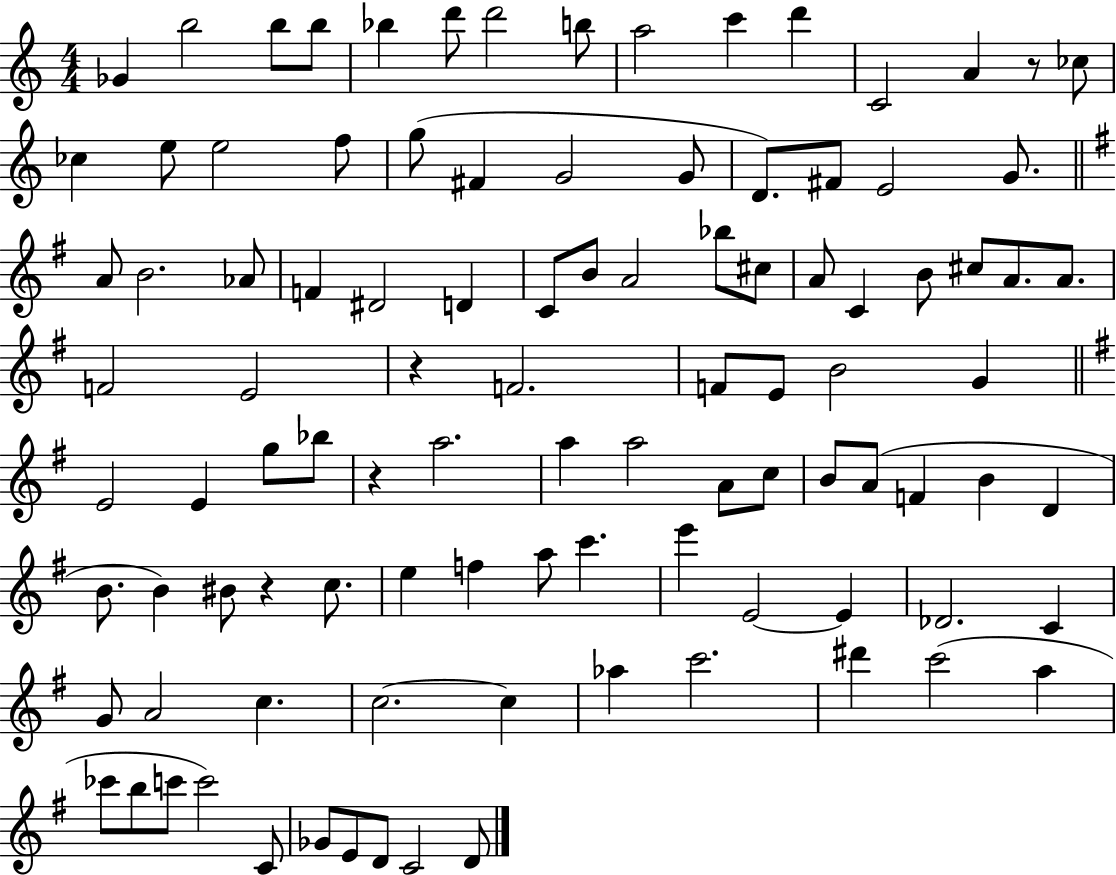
{
  \clef treble
  \numericTimeSignature
  \time 4/4
  \key c \major
  ges'4 b''2 b''8 b''8 | bes''4 d'''8 d'''2 b''8 | a''2 c'''4 d'''4 | c'2 a'4 r8 ces''8 | \break ces''4 e''8 e''2 f''8 | g''8( fis'4 g'2 g'8 | d'8.) fis'8 e'2 g'8. | \bar "||" \break \key g \major a'8 b'2. aes'8 | f'4 dis'2 d'4 | c'8 b'8 a'2 bes''8 cis''8 | a'8 c'4 b'8 cis''8 a'8. a'8. | \break f'2 e'2 | r4 f'2. | f'8 e'8 b'2 g'4 | \bar "||" \break \key e \minor e'2 e'4 g''8 bes''8 | r4 a''2. | a''4 a''2 a'8 c''8 | b'8 a'8( f'4 b'4 d'4 | \break b'8. b'4) bis'8 r4 c''8. | e''4 f''4 a''8 c'''4. | e'''4 e'2~ e'4 | des'2. c'4 | \break g'8 a'2 c''4. | c''2.~ c''4 | aes''4 c'''2. | dis'''4 c'''2( a''4 | \break ces'''8 b''8 c'''8 c'''2) c'8 | ges'8 e'8 d'8 c'2 d'8 | \bar "|."
}